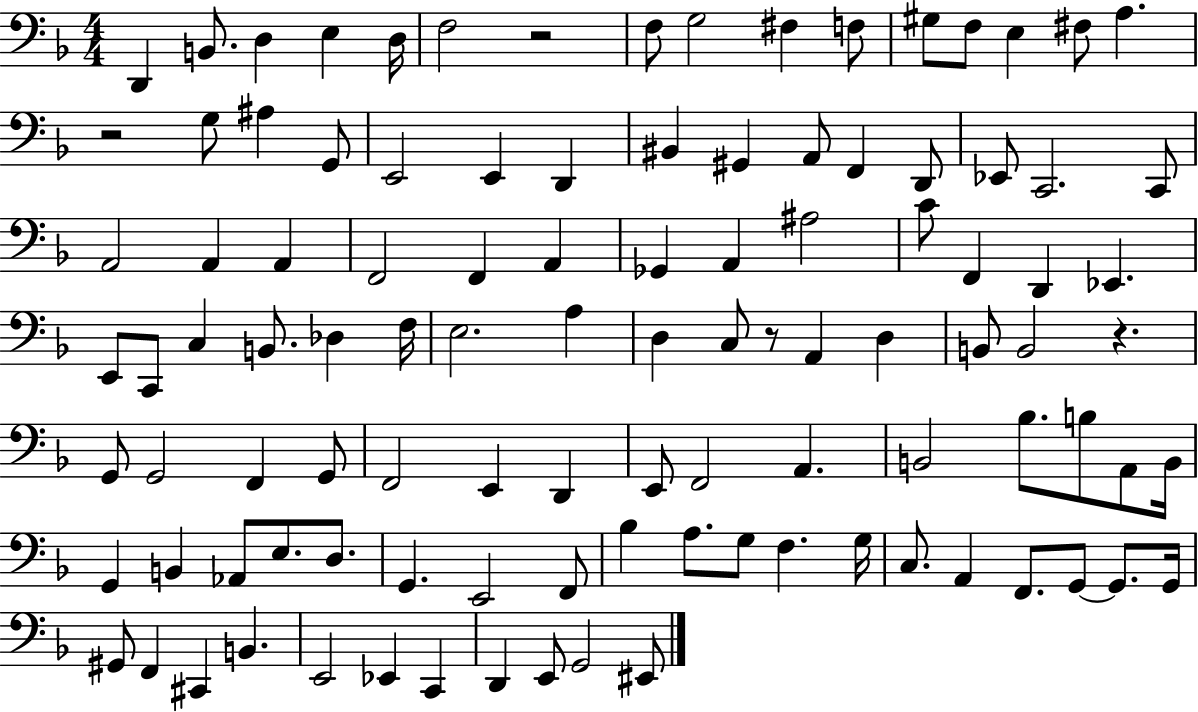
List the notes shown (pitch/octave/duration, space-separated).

D2/q B2/e. D3/q E3/q D3/s F3/h R/h F3/e G3/h F#3/q F3/e G#3/e F3/e E3/q F#3/e A3/q. R/h G3/e A#3/q G2/e E2/h E2/q D2/q B#2/q G#2/q A2/e F2/q D2/e Eb2/e C2/h. C2/e A2/h A2/q A2/q F2/h F2/q A2/q Gb2/q A2/q A#3/h C4/e F2/q D2/q Eb2/q. E2/e C2/e C3/q B2/e. Db3/q F3/s E3/h. A3/q D3/q C3/e R/e A2/q D3/q B2/e B2/h R/q. G2/e G2/h F2/q G2/e F2/h E2/q D2/q E2/e F2/h A2/q. B2/h Bb3/e. B3/e A2/e B2/s G2/q B2/q Ab2/e E3/e. D3/e. G2/q. E2/h F2/e Bb3/q A3/e. G3/e F3/q. G3/s C3/e. A2/q F2/e. G2/e G2/e. G2/s G#2/e F2/q C#2/q B2/q. E2/h Eb2/q C2/q D2/q E2/e G2/h E#2/e